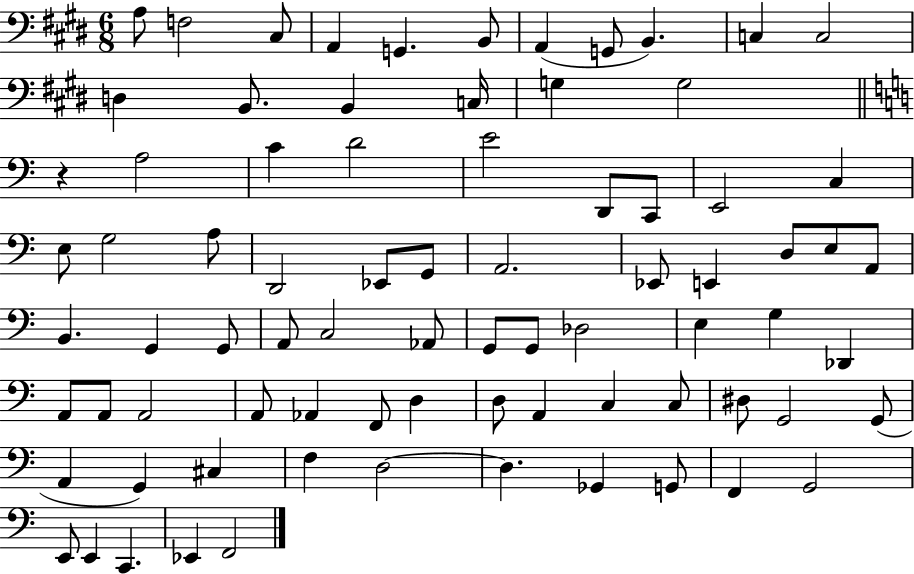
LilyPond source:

{
  \clef bass
  \numericTimeSignature
  \time 6/8
  \key e \major
  a8 f2 cis8 | a,4 g,4. b,8 | a,4( g,8 b,4.) | c4 c2 | \break d4 b,8. b,4 c16 | g4 g2 | \bar "||" \break \key c \major r4 a2 | c'4 d'2 | e'2 d,8 c,8 | e,2 c4 | \break e8 g2 a8 | d,2 ees,8 g,8 | a,2. | ees,8 e,4 d8 e8 a,8 | \break b,4. g,4 g,8 | a,8 c2 aes,8 | g,8 g,8 des2 | e4 g4 des,4 | \break a,8 a,8 a,2 | a,8 aes,4 f,8 d4 | d8 a,4 c4 c8 | dis8 g,2 g,8( | \break a,4 g,4) cis4 | f4 d2~ | d4. ges,4 g,8 | f,4 g,2 | \break e,8 e,4 c,4. | ees,4 f,2 | \bar "|."
}